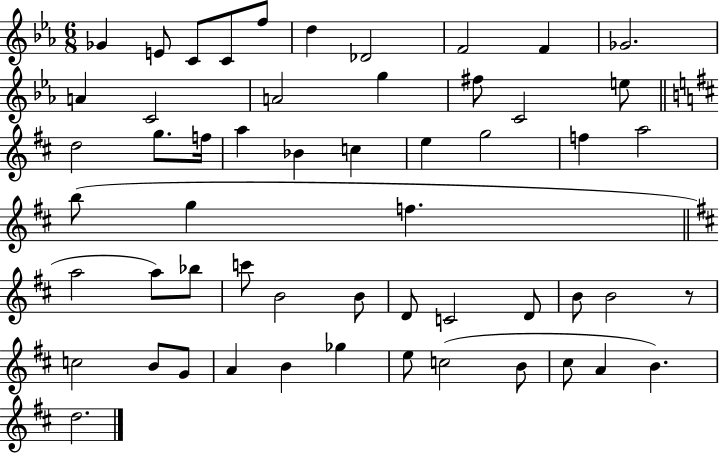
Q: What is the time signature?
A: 6/8